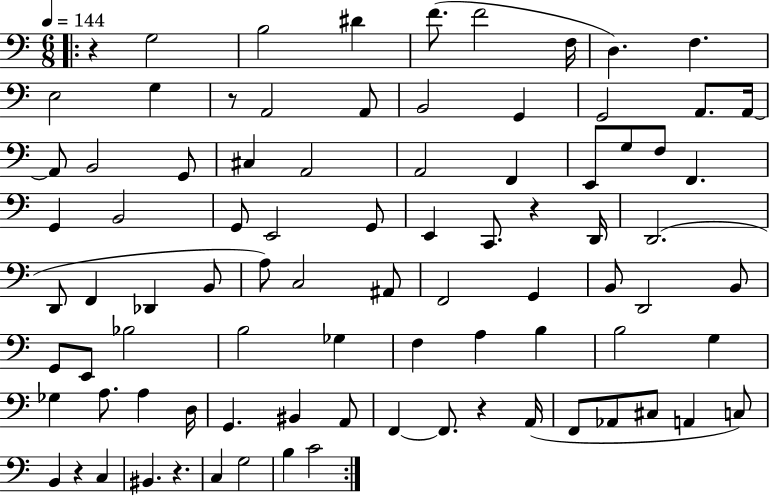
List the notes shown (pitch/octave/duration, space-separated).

R/q G3/h B3/h D#4/q F4/e. F4/h F3/s D3/q. F3/q. E3/h G3/q R/e A2/h A2/e B2/h G2/q G2/h A2/e. A2/s A2/e B2/h G2/e C#3/q A2/h A2/h F2/q E2/e G3/e F3/e F2/q. G2/q B2/h G2/e E2/h G2/e E2/q C2/e. R/q D2/s D2/h. D2/e F2/q Db2/q B2/e A3/e C3/h A#2/e F2/h G2/q B2/e D2/h B2/e G2/e E2/e Bb3/h B3/h Gb3/q F3/q A3/q B3/q B3/h G3/q Gb3/q A3/e. A3/q D3/s G2/q. B#2/q A2/e F2/q F2/e. R/q A2/s F2/e Ab2/e C#3/e A2/q C3/e B2/q R/q C3/q B#2/q. R/q. C3/q G3/h B3/q C4/h